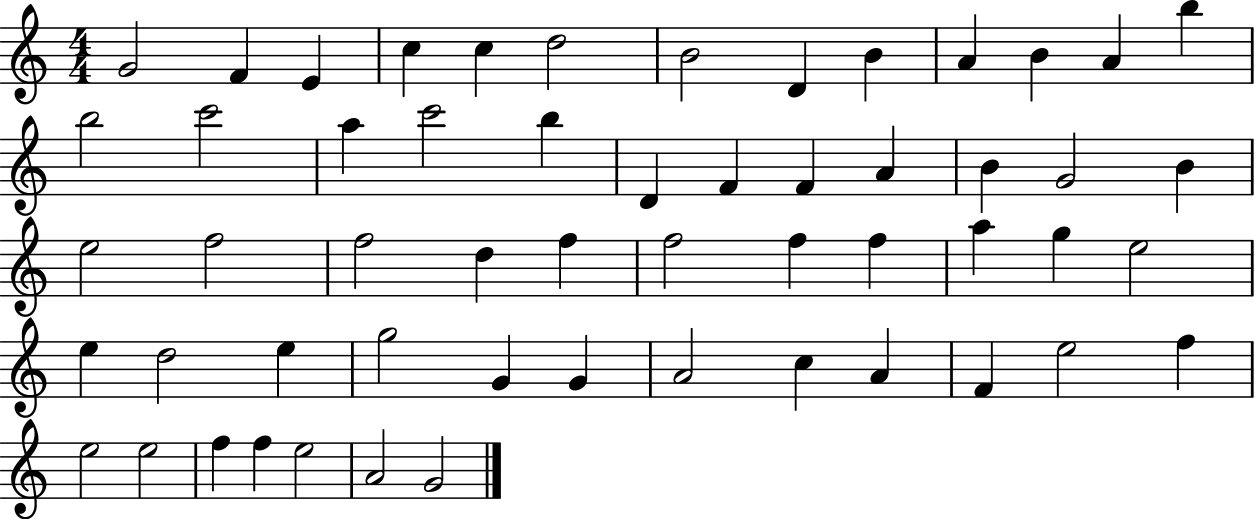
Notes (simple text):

G4/h F4/q E4/q C5/q C5/q D5/h B4/h D4/q B4/q A4/q B4/q A4/q B5/q B5/h C6/h A5/q C6/h B5/q D4/q F4/q F4/q A4/q B4/q G4/h B4/q E5/h F5/h F5/h D5/q F5/q F5/h F5/q F5/q A5/q G5/q E5/h E5/q D5/h E5/q G5/h G4/q G4/q A4/h C5/q A4/q F4/q E5/h F5/q E5/h E5/h F5/q F5/q E5/h A4/h G4/h